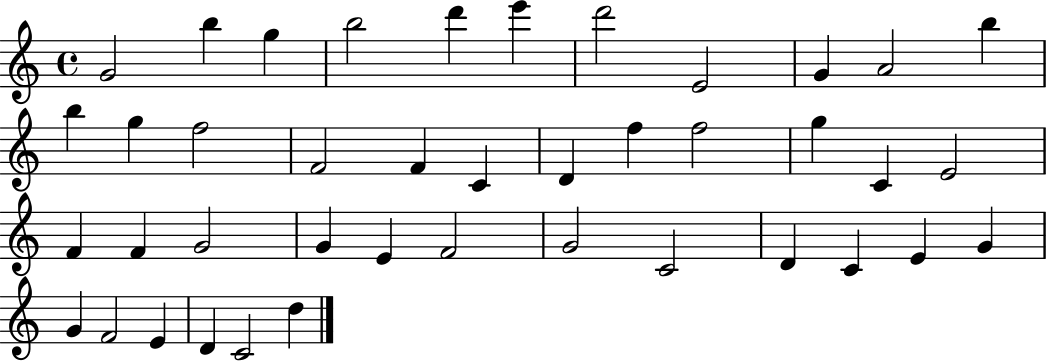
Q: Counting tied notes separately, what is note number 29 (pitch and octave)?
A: F4